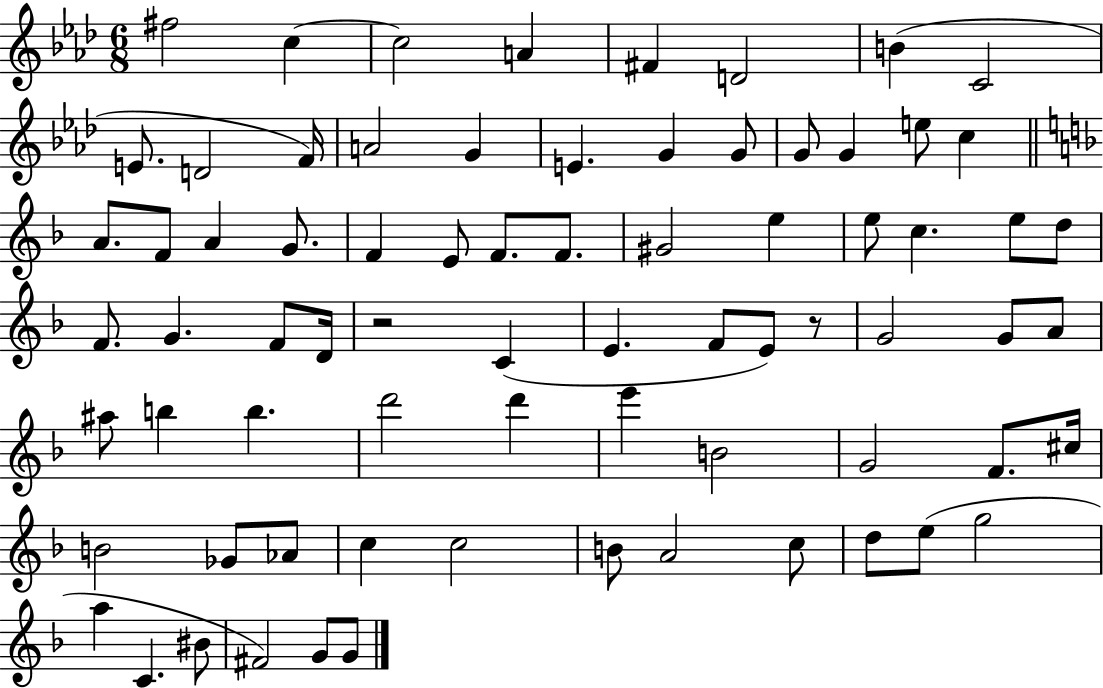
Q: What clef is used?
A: treble